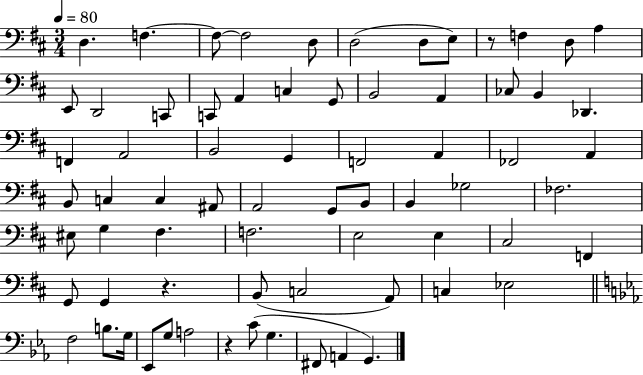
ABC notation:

X:1
T:
M:3/4
L:1/8
Q:1/4=80
K:D clef=bass
D,3 =F,3- | =F,- =F,4 D, | (D,4 D, E,) | z =F,2 D, A,2 |
E,, D,,4 =C,, | =C,, A,,2 =C,2 G,, | B,,4 A,,2 | _C, B,,2 _D,,3 |
=F,,2 A,,4 | B,,4 G,,2 | =F,,4 A,,2 | _F,,4 A,,2 |
B,, =C,2 =C,2 ^A,, | A,,4 G,, B,, | B,,2 _G,4 | _F,6 |
^E, G,2 F,3 | =F,6 | E,4 E,2 | C,4 =F,,2 |
G,, G,,2 z3 | (B,, =C,4 A,,) | =C,2 _E,4 ||
K:Eb clef=bass
F,4 =B,3/2 G,/2 | E,, G, =A,4 | z2 (C G,3 | ^F,, =A,,2 G,,3) |]